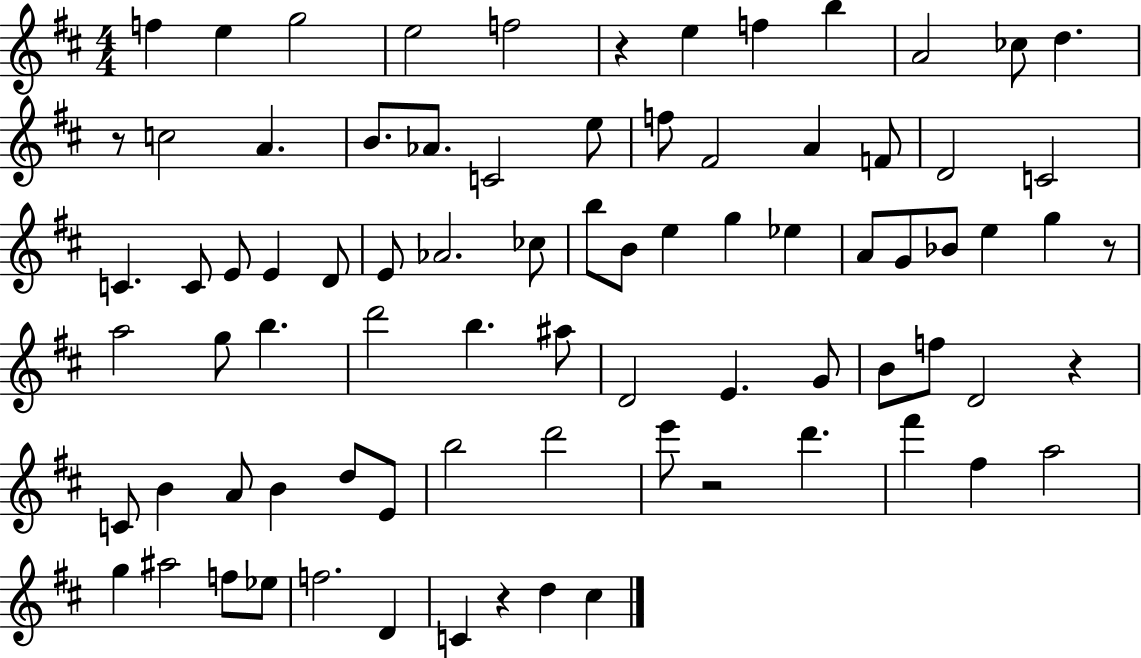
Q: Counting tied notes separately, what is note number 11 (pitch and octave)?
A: D5